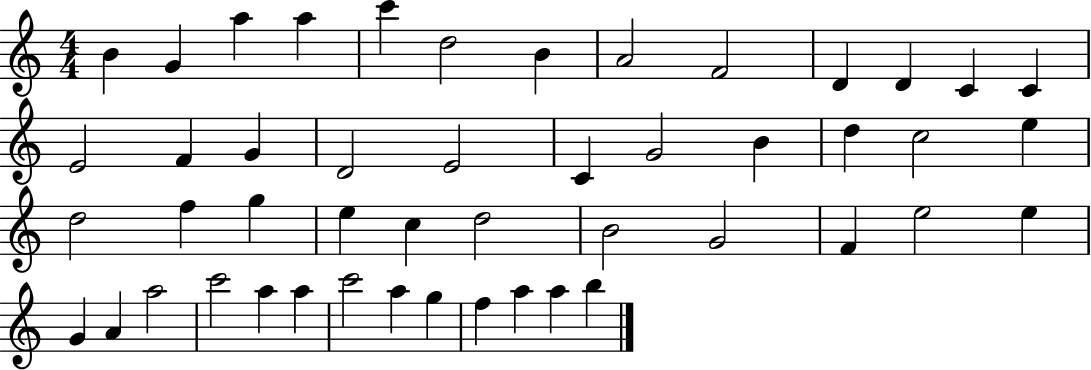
X:1
T:
M:4/4
L:1/8
K:C
B2 G2 a2 a2 | c'2 d4 B2 | A4 F4 | D2 D2 C2 C2 |
E4 F2 G2 | D4 E4 | C2 G4 B2 | d2 c4 e2 |
d4 f2 g2 | e2 c2 d4 | B4 G4 | F2 e4 e2 |
G2 A2 a4 | c'4 a2 a2 | c'4 a2 g2 | f2 a2 a2 b2 |]